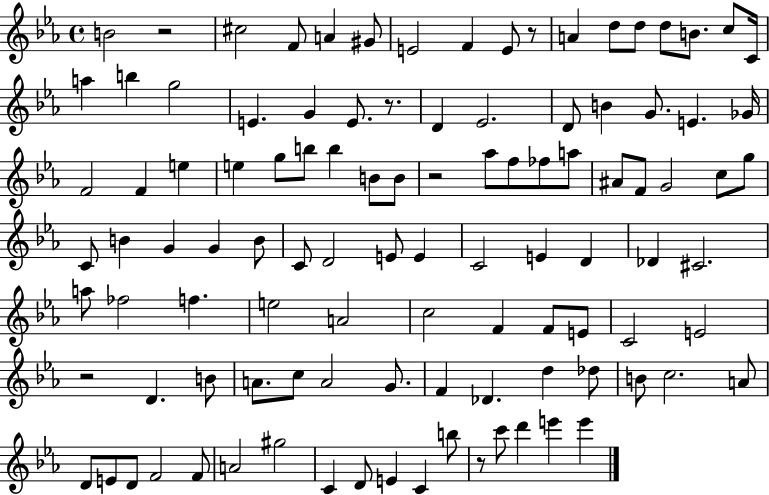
X:1
T:
M:C
L:1/8
K:Eb
=B4 z4 | ^c4 F =A2 ^G | =E4 F2 =E z | =A2 d d d =B3/2 c C/2 |
=a2 =b2 g4 | =E3 G2 =E3/2 z3/2 | D2 E6 | D =B2 G3/2 =E3 _G/2 |
F4 F2 =e2 | =e2 g =b =b2 =B =B | z4 a f _f =a | ^A F G4 c g |
C =B2 G2 G2 =B | C D4 =E =E2 | C4 =E2 D2 | _D2 ^C6 |
=a _f4 =f3 | =e4 =A4 | c4 F2 F =E | C4 =E4 |
z4 D3 =B | =A3/2 c =A4 G3/2 | F2 _D3 =d2 _d | =B c6 =A |
D =E D F4 F | =A4 ^g4 | C2 D =E2 C2 =b | z c' d'2 =e'2 =e'2 |]